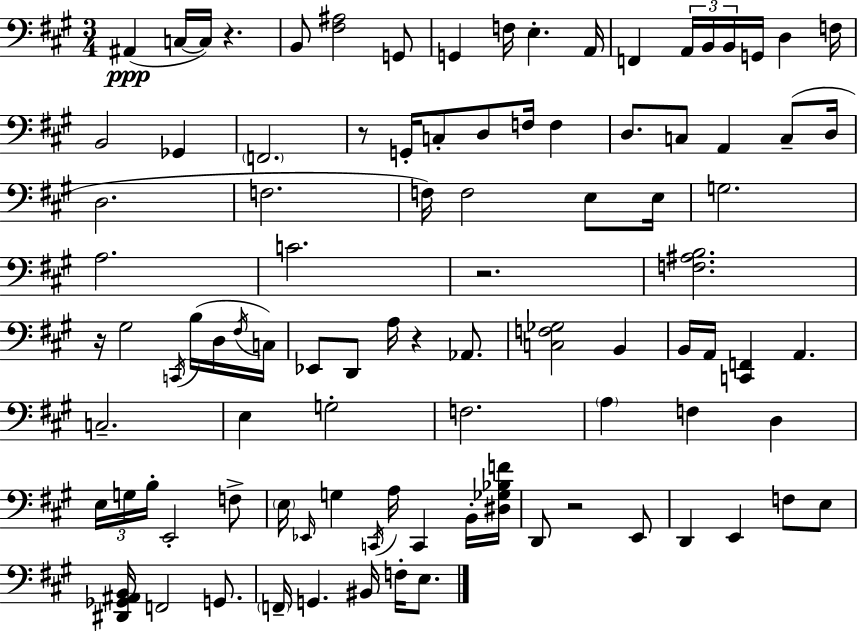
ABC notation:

X:1
T:
M:3/4
L:1/8
K:A clef=bass
(!ppp!^A,,2 =C,/2- =C,/2) z3 | B,, [F,^A,]4 =G,, | =G,,2 =F,/2 .E,3 A,,/2 | =F,,2 (3A,,/2 B,,/2 B,,/2 =G,,/2 D,2 =F,/2 |
B,,4 _G,,2 | =F,,6 | z .=G,,/2 .=C, D, =F,/2 =F,2 | D,3/2 =C, A,,2 (!tenuto!=C, D,/2 |
D,6 | =F,6 | =F,/2) =F,4 E, E,/2 | =G,6 |
A,6 | =C6 | z6 | [=F,^A,B,]6 |
z/2 G,4 {/=C,,/2} (B,/2 D,/2 {/F,/2} =C,/2) | _E,, D,, A,/2 z2 _A,,3/2 | [=C,=F,_G,]4 B,,2 | B,,/2 A,,/2 [=C,,=F,,]2 A,,3 |
!tenuto!=C,6 | E,2 .=G,4 | =F,6 | A,2 =F,2 D,2 |
(3E,/2 =G,/2 .B,/2 .E,,4 !accent!=F, | E,/2 {_E,,/2} =G,2 {/=C,,/2} A,/2 =C,,2 .B,,/2 [^D,_G,_B,=F]/2 | D,, z4 E,, | D,,2 E,,2 =F, E, |
[^D,,_G,,^A,,B,,]/2 =F,,4 =G,,3/2 | !tenuto!=F,,/2 =G,,3 ^B,,/2 .=F,/2 E,3/2 |]